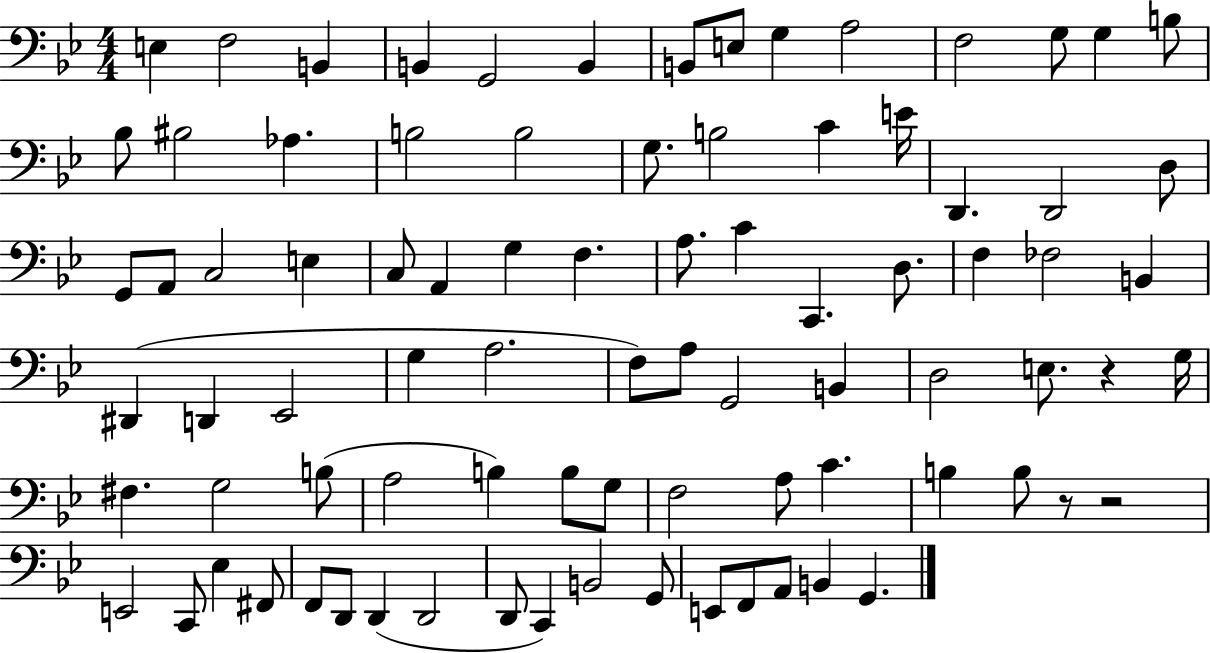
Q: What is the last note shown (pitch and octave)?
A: G2